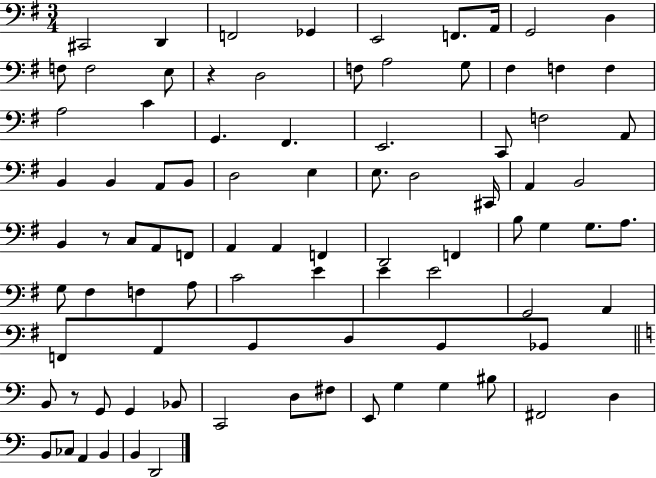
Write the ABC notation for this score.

X:1
T:
M:3/4
L:1/8
K:G clef=bass
^C,,4 D,,2 | =F,,4 _G,,2 | E,,4 =F,,3/2 A,,/2 | G,,4 D,2 |
=F, =F,4 E, | z2 D,4 | =F, A,4 G, | F,2 =F,2 =F,2 |
A,4 C2 | G,,3 F,,3 | E,,6 | C,, =F,4 A,, |
B,,2 B,,2 A,, B,, | D,4 E,2 | E,3/2 D,4 ^C,,/2 | A,,2 B,,4 |
B,,2 z C, A,, =F,, | A,,2 A,,2 =F,,2 | D,,4 =F,,2 | B, G,2 G,3/2 A,3/2 |
G, F,2 =F,2 A, | C4 E2 | E2 E4 | G,,4 A,,2 |
=F,, A,, B,, D, B,, _B,, ||
K:Am clef=bass
B,, z G,, G,,2 _B,, | C,,4 D, ^F, | E,, G,2 G,2 ^B, | ^F,,4 D,2 |
B,, _C, A,,2 B,,2 | B,,2 D,,4 |]